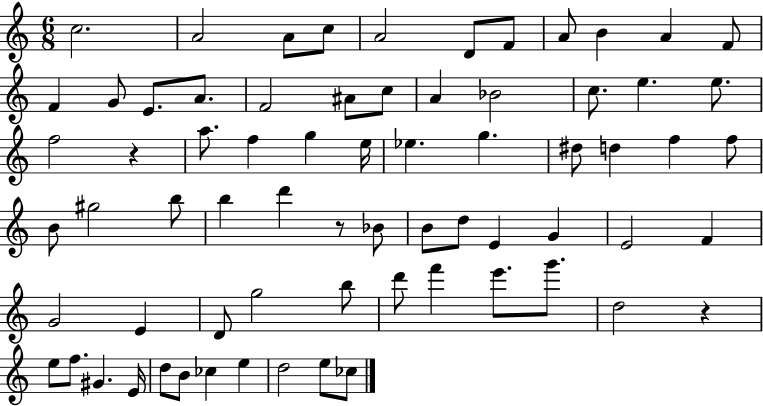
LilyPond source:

{
  \clef treble
  \numericTimeSignature
  \time 6/8
  \key c \major
  c''2. | a'2 a'8 c''8 | a'2 d'8 f'8 | a'8 b'4 a'4 f'8 | \break f'4 g'8 e'8. a'8. | f'2 ais'8 c''8 | a'4 bes'2 | c''8. e''4. e''8. | \break f''2 r4 | a''8. f''4 g''4 e''16 | ees''4. g''4. | dis''8 d''4 f''4 f''8 | \break b'8 gis''2 b''8 | b''4 d'''4 r8 bes'8 | b'8 d''8 e'4 g'4 | e'2 f'4 | \break g'2 e'4 | d'8 g''2 b''8 | d'''8 f'''4 e'''8. g'''8. | d''2 r4 | \break e''8 f''8. gis'4. e'16 | d''8 b'8 ces''4 e''4 | d''2 e''8 ces''8 | \bar "|."
}